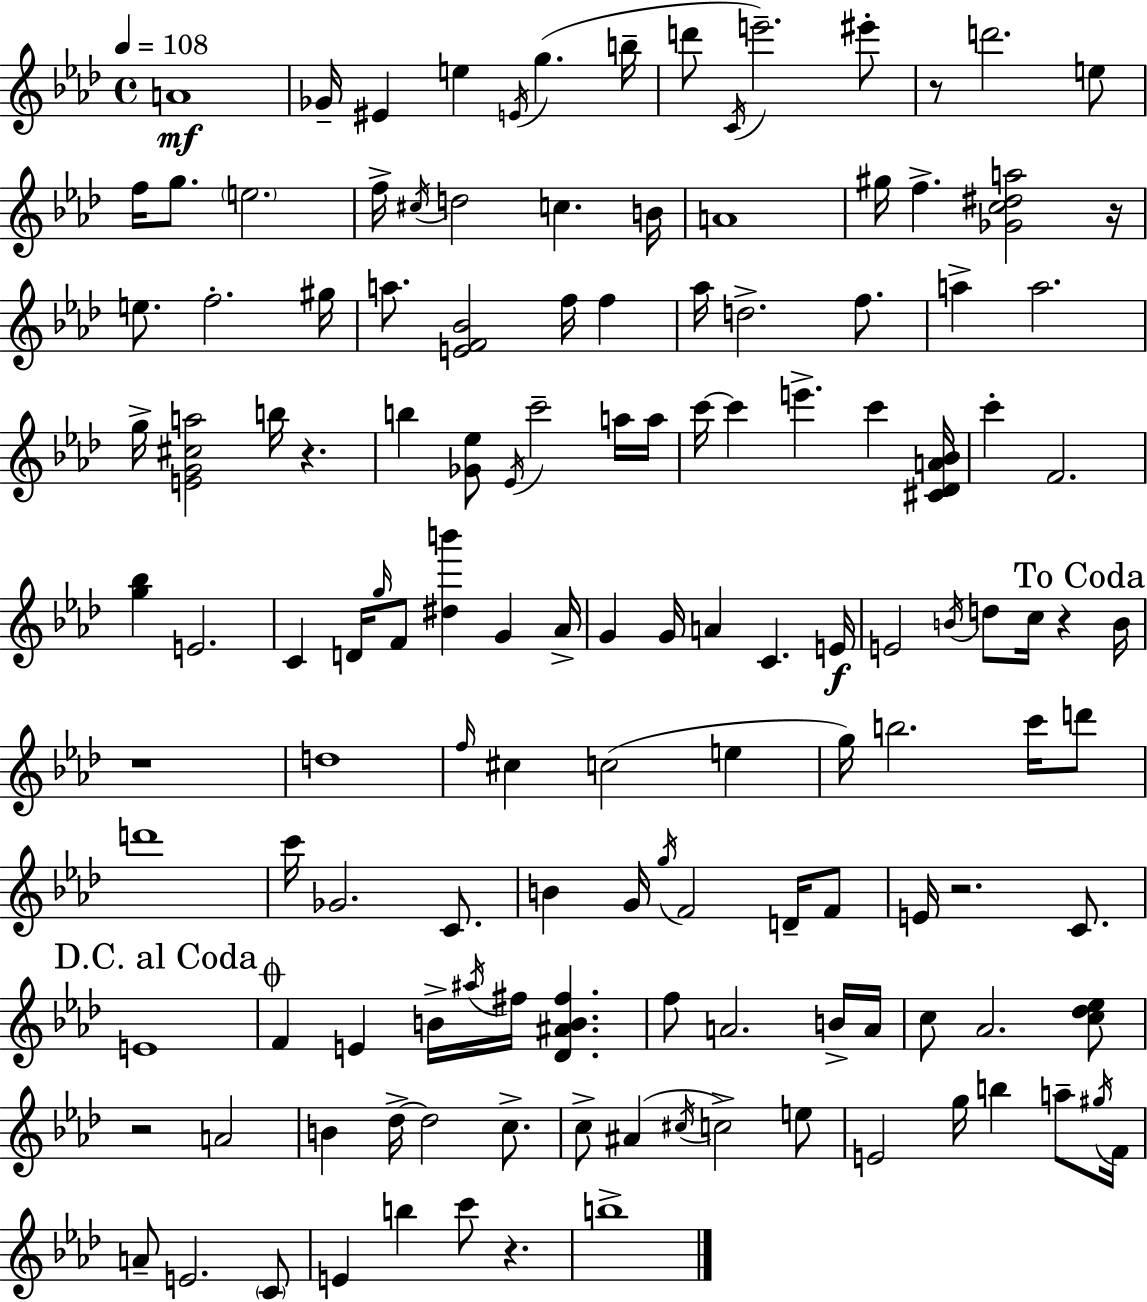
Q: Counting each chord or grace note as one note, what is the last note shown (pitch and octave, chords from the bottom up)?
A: B5